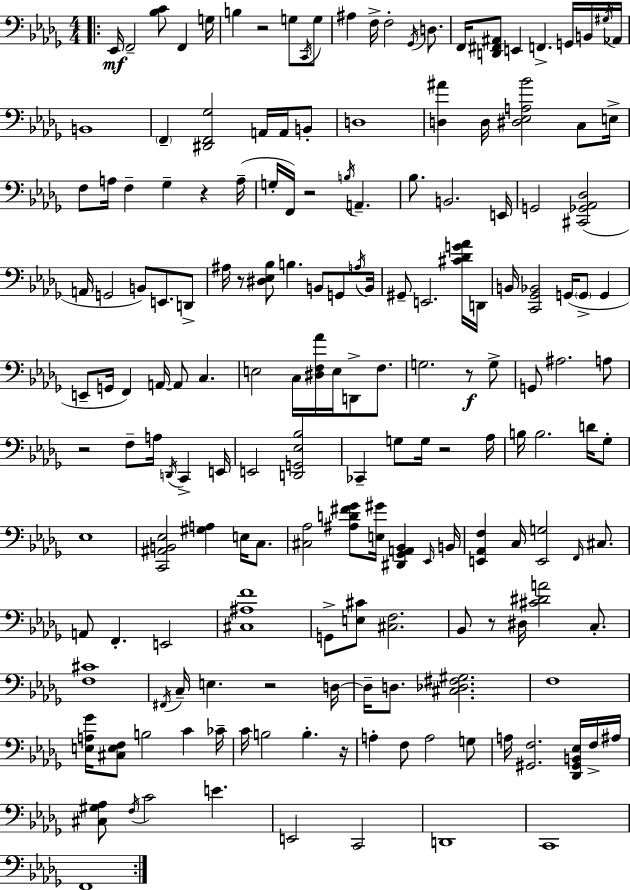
X:1
T:
M:4/4
L:1/8
K:Bbm clef=bass
|: !mf!E,,/2 !tenuto!F,,4 [B,C] F,,2 =G,/2 | =B,2 z4 =G, {/C,,/2} =G, | ^A,2 !accent!F,/2 .F,4 {/G,,/2} =D,3/2 | F,,/2 [=D,,^F,,^A,,] =E,,2 !accent!=F,,3 =G,,/2 =B,,/2 {/^G,/2} _A,,/2 |
=B,,8 | !tenuto!F,,2 [^D,,F,,G,]4 =A,,/2 =A,,/2 .=B,, | =D,8 | [=D,^A]2 =D,/2 [^D,E,=A,B]4 C, !accent!=E,/2 |
F, =A,/2 !tenuto!F,2 !tenuto!G,2 z2 (!tenuto!=A,/2 | .=G,/2 F,,/2) z4 {/=B,/2} !tenuto!=A,,3 | B,3/2 =B,,6 =E,,/2 | =G,,4 ([^C,,_G,,A,,D,]4 |
=A,,/2 =G,,4 =B,,) =E,,3/2 !accent!=D,, | ^A,/2 z [^D,E,B,] =B,3 =B,, =G,, {/=A,/2} =B,,/2 | !tenuto!^G,, =E,,6 [^CD=GA]/2 =D,,/2 | =B,,/2 [C,,G,,_B,,]4 (=G,,/2 !accent!=G,, =G,,2 |
!tenuto!=E,, =G,,/2 F,,2) =A,,/2- =A,, C,3 | =E,4 C,/2 [^D,F,A]/2 =E,/2 !accent!=D,, F,3/2 | =G,6 !f!z !accent!=G, | =G,, ^A,6 =A, |
z4 !tenuto!F, =A,/2 {/=D,,/2} !accent!C,,2 =E,,/2 | =E,,4 [=D,,=G,,_E,B,]4 | !tenuto!_C,,2 =G, =G,/2 z4 A,/2 | =B,/2 =B,6 =D/2 .G, |
E,8 | [C,,^A,,=B,,E,]4 [^G,=A,]2 =E,/2 C,3/2 | [^C,A,]4 [^A,=D^FG] [=E,^G]/2 [^D,,_G,,=A,,B,,]2 {_E,,/2} =B,,/2 | [=E,,A,,F,]2 C,/2 [=E,,=G,]4 {F,,/2} ^C,3/2 |
=A,, .F,,3 =E,,4 | [^C,^A,F]8 | !accent!=G,, [=E,^C] [^C,F,]6 | B,, z ^D,/2 [^C^D=A]4 .=C,3/2 |
[F,^C]8 | {/^F,,/2} !tenuto!C,/2 =E,3 z4 =D,/2- | !tenuto!=D,/2 =D,3/2 [^C,_D,^F,^G,]6 | F,8 |
[=E,=A,G]/2 [^C,=E,F,] =B,4 =C2 !tenuto!_C/2 | C/2 =B,4 .=B,3 z/2 | .=A,2 F, =A,4 =G, | =A,/2 [^G,,F,]6 [D,,^G,,=B,,E,]/2 !accent!F,/2 ^A,/2 |
[^C,^G,A,] {/F,/2} =C4 =E3 | =E,,4 C,,4 | =D,,8 | C,,8 |
F,,8 :|